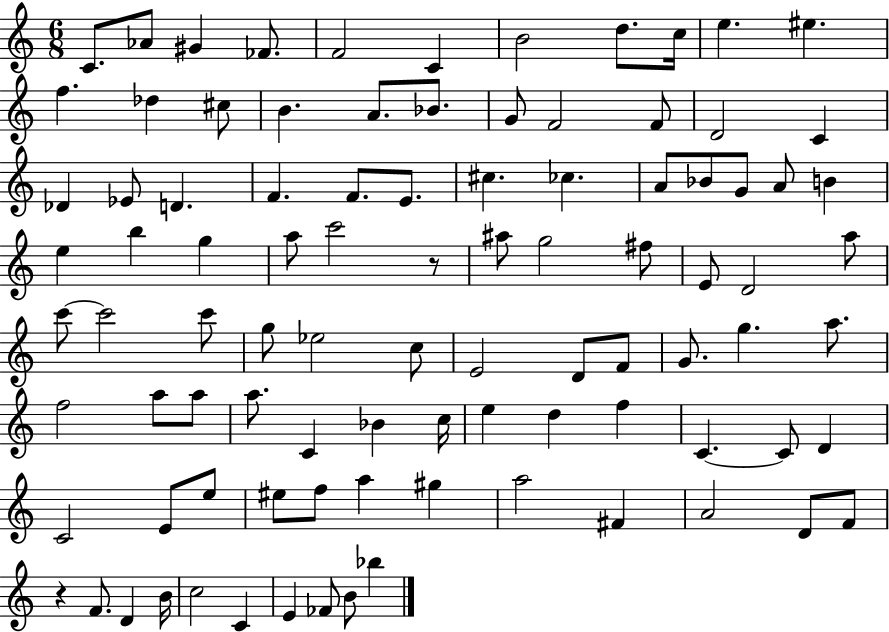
C4/e. Ab4/e G#4/q Fb4/e. F4/h C4/q B4/h D5/e. C5/s E5/q. E#5/q. F5/q. Db5/q C#5/e B4/q. A4/e. Bb4/e. G4/e F4/h F4/e D4/h C4/q Db4/q Eb4/e D4/q. F4/q. F4/e. E4/e. C#5/q. Cb5/q. A4/e Bb4/e G4/e A4/e B4/q E5/q B5/q G5/q A5/e C6/h R/e A#5/e G5/h F#5/e E4/e D4/h A5/e C6/e C6/h C6/e G5/e Eb5/h C5/e E4/h D4/e F4/e G4/e. G5/q. A5/e. F5/h A5/e A5/e A5/e. C4/q Bb4/q C5/s E5/q D5/q F5/q C4/q. C4/e D4/q C4/h E4/e E5/e E#5/e F5/e A5/q G#5/q A5/h F#4/q A4/h D4/e F4/e R/q F4/e. D4/q B4/s C5/h C4/q E4/q Fb4/e B4/e Bb5/q